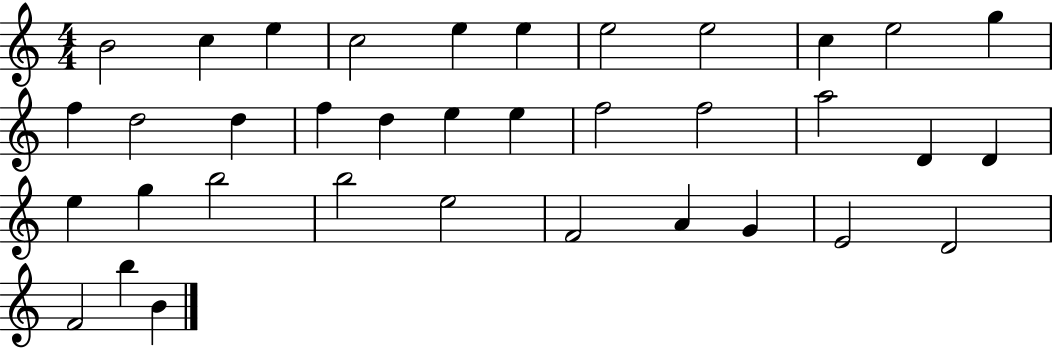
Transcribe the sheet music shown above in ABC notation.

X:1
T:
M:4/4
L:1/8
K:C
B4 c2 e2 | c4 e2 e2 | e4 e4 | c2 e4 g2 |
f2 d4 d2 | f2 d2 e2 e2 | f4 f4 | a4 D2 D2 |
e2 g2 b4 | b4 e4 | F4 A2 G2 | E4 D4 |
F4 b2 B2 |]